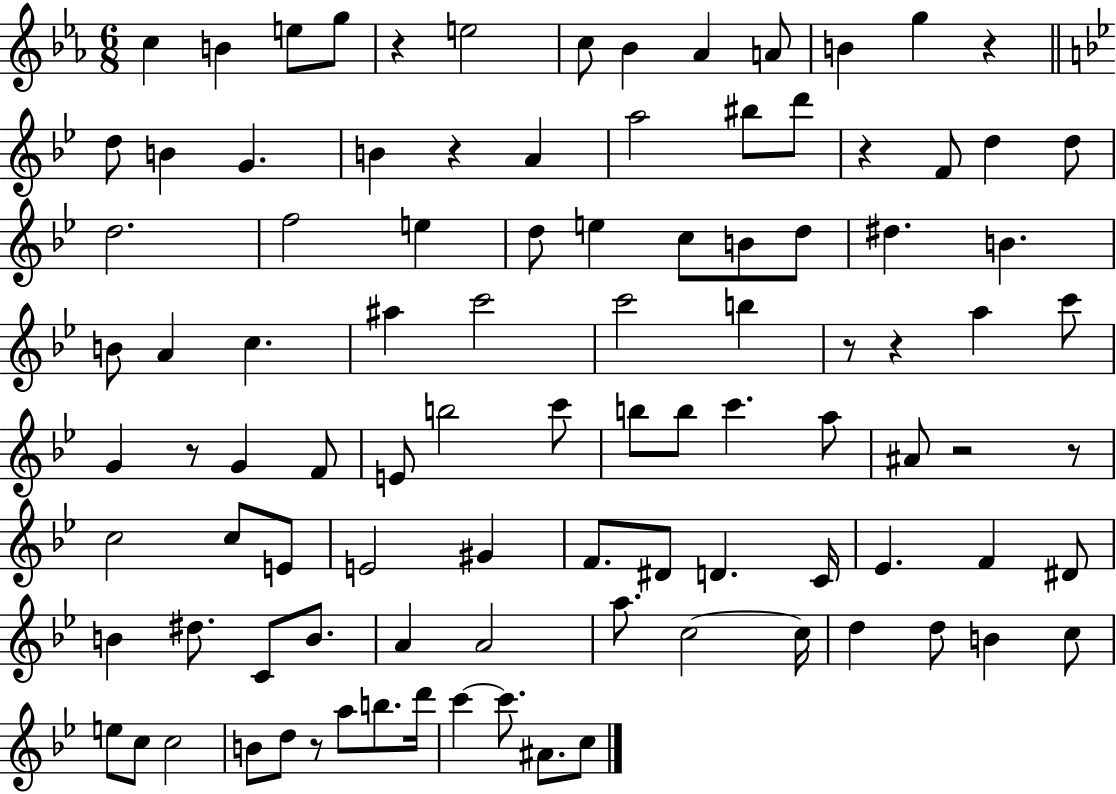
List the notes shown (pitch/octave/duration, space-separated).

C5/q B4/q E5/e G5/e R/q E5/h C5/e Bb4/q Ab4/q A4/e B4/q G5/q R/q D5/e B4/q G4/q. B4/q R/q A4/q A5/h B#5/e D6/e R/q F4/e D5/q D5/e D5/h. F5/h E5/q D5/e E5/q C5/e B4/e D5/e D#5/q. B4/q. B4/e A4/q C5/q. A#5/q C6/h C6/h B5/q R/e R/q A5/q C6/e G4/q R/e G4/q F4/e E4/e B5/h C6/e B5/e B5/e C6/q. A5/e A#4/e R/h R/e C5/h C5/e E4/e E4/h G#4/q F4/e. D#4/e D4/q. C4/s Eb4/q. F4/q D#4/e B4/q D#5/e. C4/e B4/e. A4/q A4/h A5/e. C5/h C5/s D5/q D5/e B4/q C5/e E5/e C5/e C5/h B4/e D5/e R/e A5/e B5/e. D6/s C6/q C6/e. A#4/e. C5/e